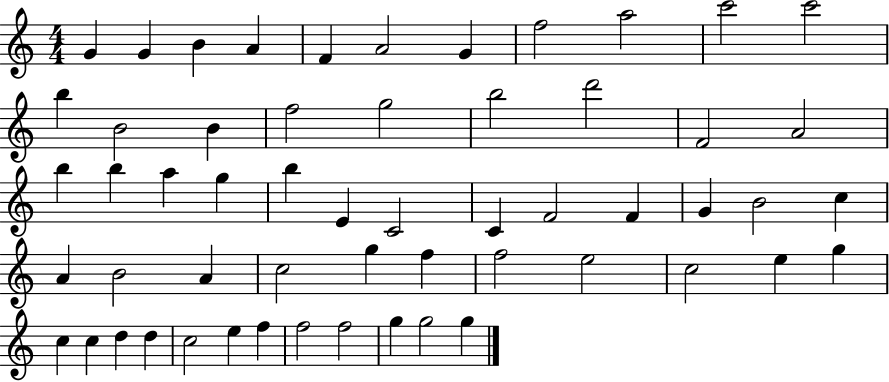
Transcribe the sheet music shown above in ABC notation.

X:1
T:
M:4/4
L:1/8
K:C
G2 G2 B2 A2 | F2 A4 G2 | f4 a4 | c'4 c'4 |
b2 B4 B2 | f4 g4 | b4 d'4 | F4 A4 |
b2 b2 a2 g2 | b2 E2 C4 | C2 F4 F2 | G2 B4 c2 |
A2 B4 A2 | c4 g2 f2 | f4 e4 | c4 e2 g2 |
c2 c2 d2 d2 | c4 e2 f2 | f4 f4 | g2 g4 g2 |]